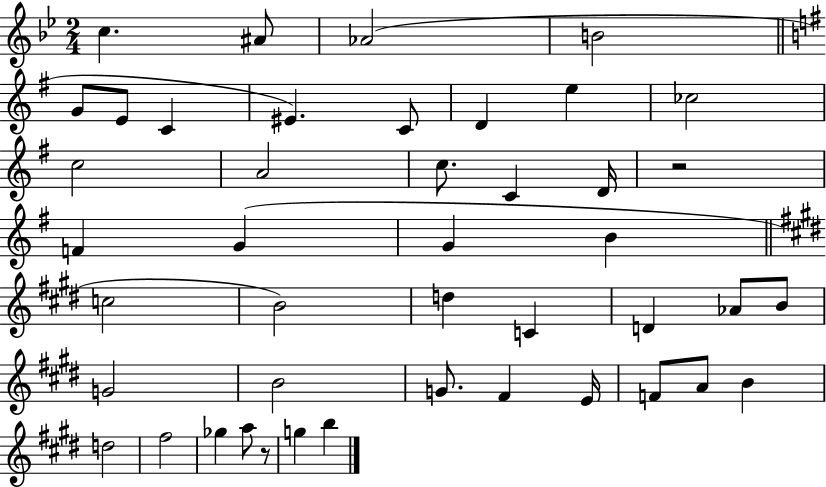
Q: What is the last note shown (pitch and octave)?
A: B5